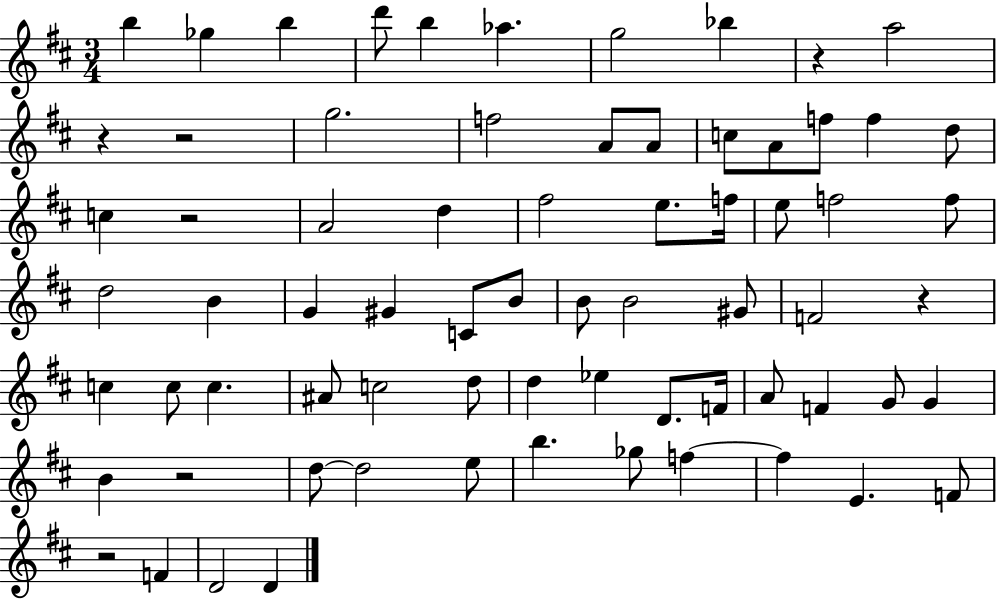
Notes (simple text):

B5/q Gb5/q B5/q D6/e B5/q Ab5/q. G5/h Bb5/q R/q A5/h R/q R/h G5/h. F5/h A4/e A4/e C5/e A4/e F5/e F5/q D5/e C5/q R/h A4/h D5/q F#5/h E5/e. F5/s E5/e F5/h F5/e D5/h B4/q G4/q G#4/q C4/e B4/e B4/e B4/h G#4/e F4/h R/q C5/q C5/e C5/q. A#4/e C5/h D5/e D5/q Eb5/q D4/e. F4/s A4/e F4/q G4/e G4/q B4/q R/h D5/e D5/h E5/e B5/q. Gb5/e F5/q F5/q E4/q. F4/e R/h F4/q D4/h D4/q